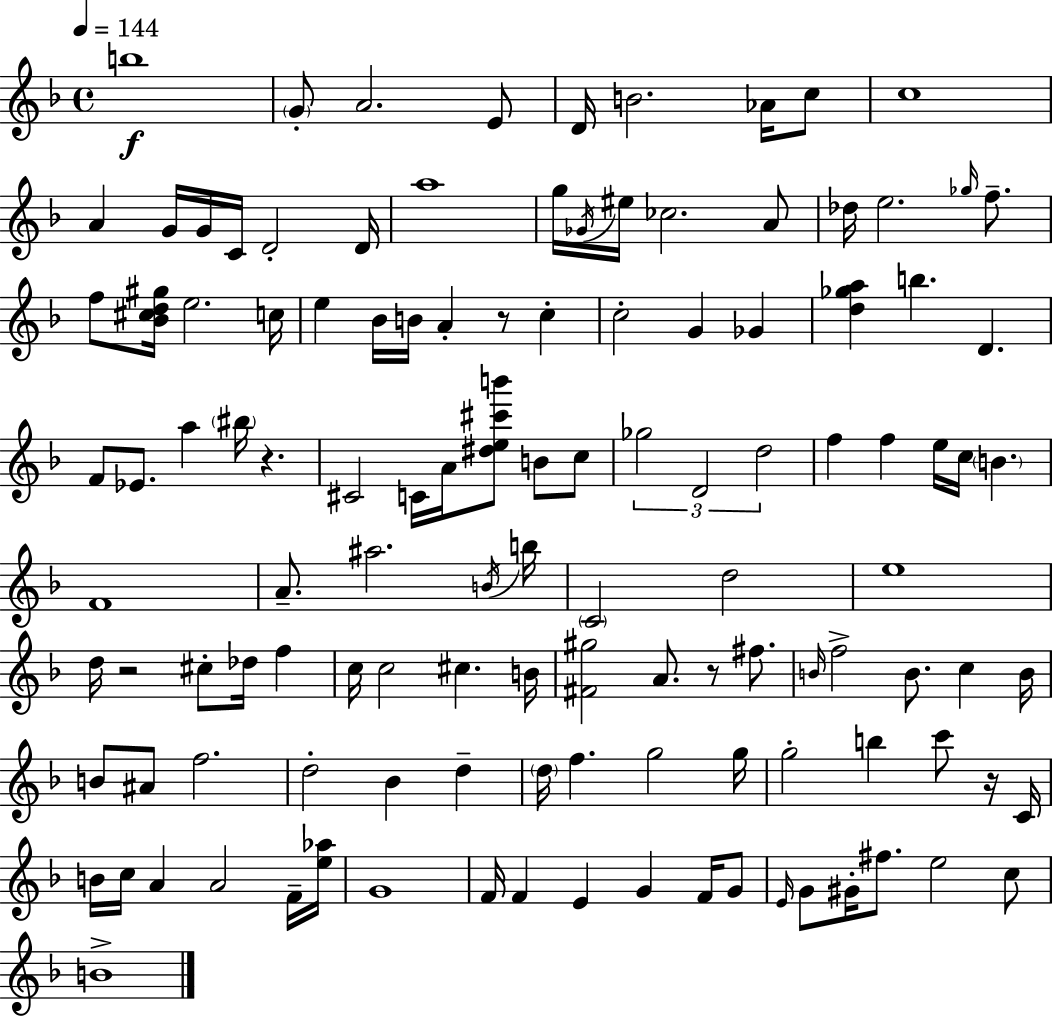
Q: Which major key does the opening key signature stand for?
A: F major